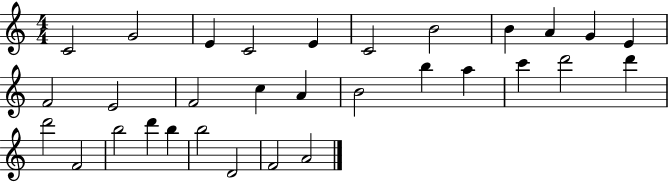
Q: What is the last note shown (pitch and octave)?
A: A4